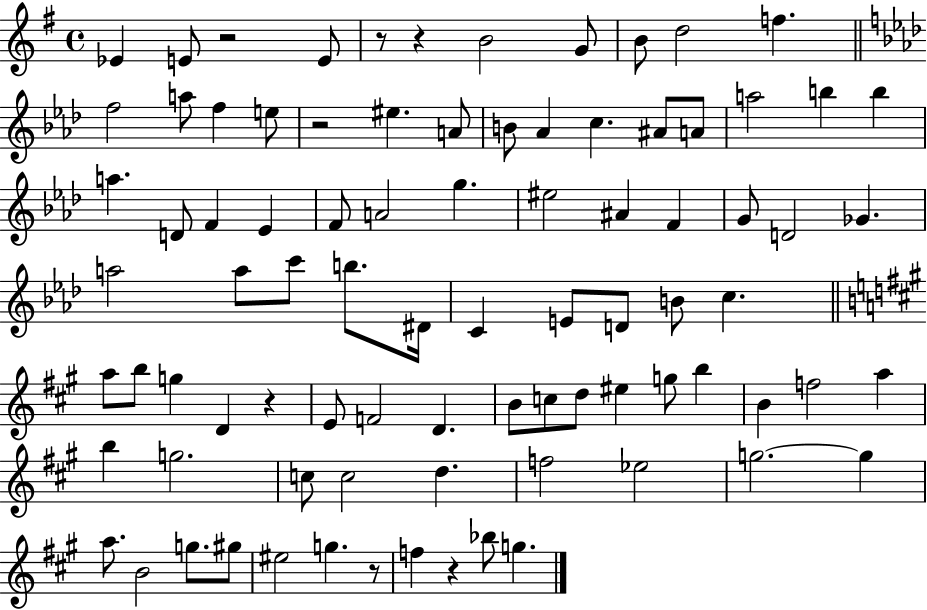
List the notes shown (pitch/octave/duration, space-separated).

Eb4/q E4/e R/h E4/e R/e R/q B4/h G4/e B4/e D5/h F5/q. F5/h A5/e F5/q E5/e R/h E#5/q. A4/e B4/e Ab4/q C5/q. A#4/e A4/e A5/h B5/q B5/q A5/q. D4/e F4/q Eb4/q F4/e A4/h G5/q. E#5/h A#4/q F4/q G4/e D4/h Gb4/q. A5/h A5/e C6/e B5/e. D#4/s C4/q E4/e D4/e B4/e C5/q. A5/e B5/e G5/q D4/q R/q E4/e F4/h D4/q. B4/e C5/e D5/e E#5/q G5/e B5/q B4/q F5/h A5/q B5/q G5/h. C5/e C5/h D5/q. F5/h Eb5/h G5/h. G5/q A5/e. B4/h G5/e. G#5/e E#5/h G5/q. R/e F5/q R/q Bb5/e G5/q.